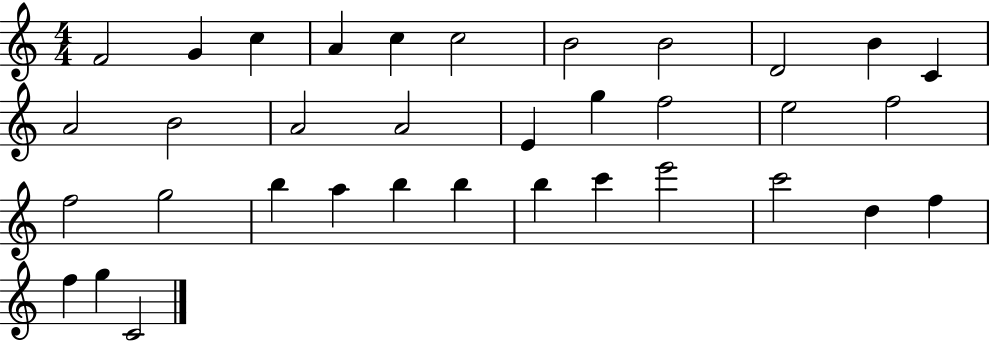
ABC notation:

X:1
T:
M:4/4
L:1/8
K:C
F4 G2 c2 | A2 c2 c4 | B4 B4 | D4 B2 C2 |
A4 B4 | A4 A4 | E2 g2 f4 | e4 f4 |
f4 g4 | b2 a2 b2 b2 | b2 c'2 e'4 | c'4 d2 f2 |
f2 g2 C4 |]